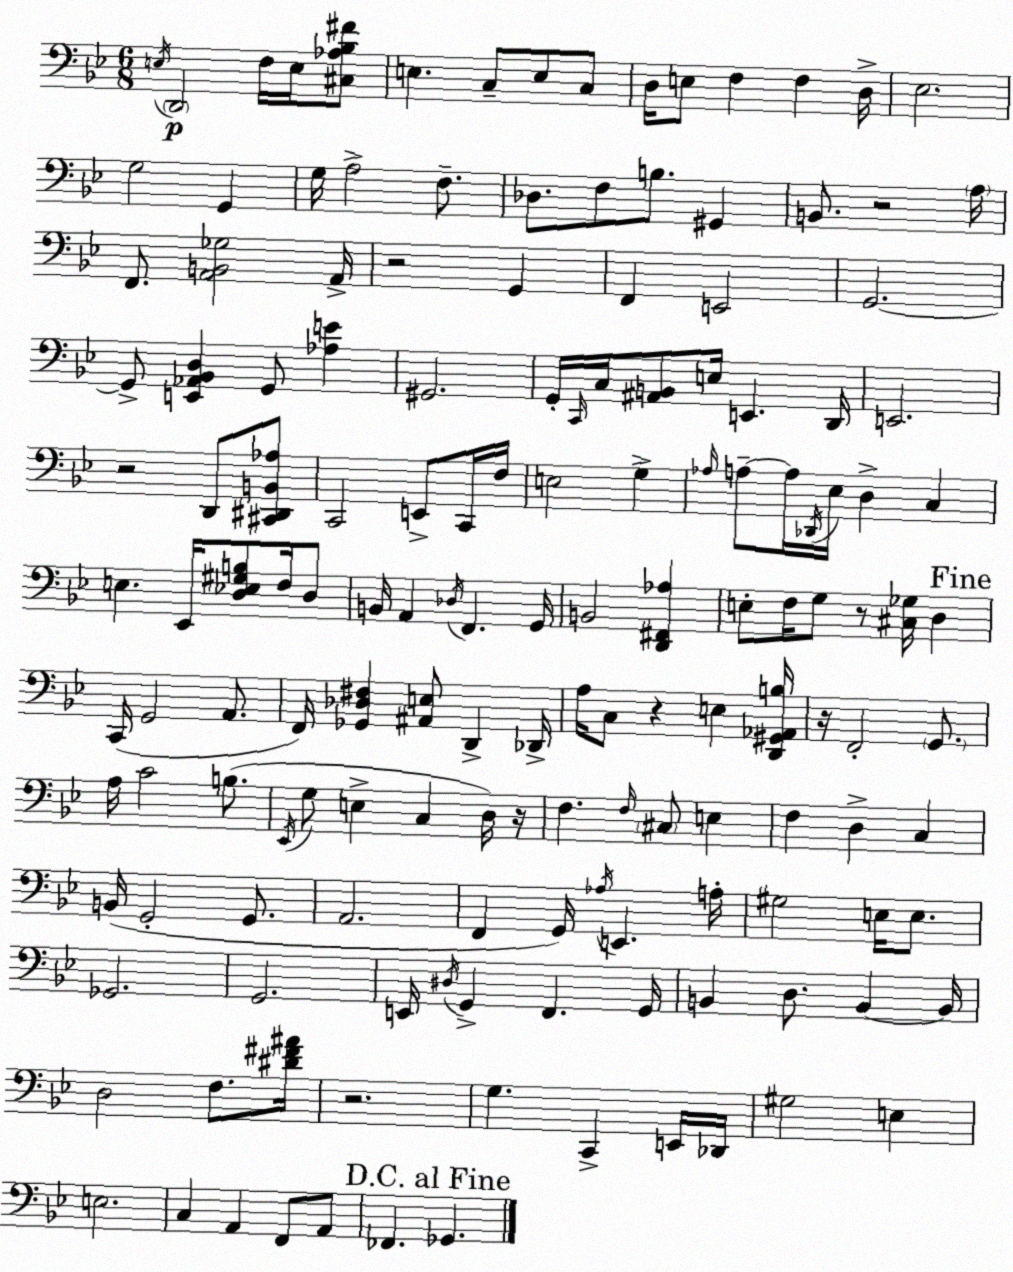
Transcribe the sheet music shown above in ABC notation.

X:1
T:
M:6/8
L:1/8
K:Gm clef=bass
{/=E,/2} !p!D,,4 F,/2 =E,/2 [^C,_A,B,^F] | =E,3 !tenuto!C, =E, C, | D,/2 =E, F,2 F,2 !accent!D,/2 | E,6 |
G,4 G,,2 | G,/2 !accent!A,4 !tenuto!F,3/2 | _D,3/2 F, =B,3/2 ^G,,2 | =B,,3/2 z4 A,/2 |
F,,3/2 [A,,=B,,_G,]4 !accent!A,,/2 | z4 G,,2 | F,,2 =E,,4 | G,,6- |
!accent!G,, [=E,,_A,,B,,D,]2 G,, [_A,=E]2 | ^G,,6 | .G,,/2 {C,,/2} C,/2 [^A,,=B,,] =E,/2 =E,,3 D,,/2 | =E,,6 |
z4 D,, [^C,,^D,,=B,,_A,] | C,,4 !accent!=E,, C,,/2 F,/2 | =E,4 !accent!G,2 | {_A,/2} !tenuto!=A,- =A,/2 {/_D,,/2} E,/2 !accent!=D,2 C,2 |
=E,3 _E,,/2 [D,_E,^G,=B,] F,/2 D, | =B,,/2 A,,2 {/_D,/2} F,,3 G,,/2 | =B,,4 [D,,^F,,_A,]2 | .=E, F,/2 G, z [^C,_G,]/2 D,2 "^Fine"|
(C,,/2 G,,4 A,,3/2 | F,,/2) [_G,,_D,^F,]2 [^A,,=E,] !accent!=D,,2 !accent!_D,,/2 | A,/2 C, z2 =E,2 [D,,^G,,_A,,=B,]/2 | z/2 .F,,4 G,,3/2 |
A,/2 C4 (=B,3/2 | {/E,,/2} G, !accent!=E,2 C,2 D,/2) z/2 | F,3 {F,/2} ^C, =E,2 | F,2 !accent!D,2 C,2 |
(=B,,/2 .G,,4 G,,3/2 | A,,6 | F,,2 G,,/2) {/_A,/2} =E,,3 .=A,/2 | ^G,4 =E,/2 =E,3/2 |
_G,,6 | G,,6 | =E,,/2 {/^D,/2} !accent!G,,2 F,,3 G,,/2 | =B,,2 D,3/2 =B,,2- =B,,/2 |
D,4 F,3/2 [^D^F^A]/2 | z6 | G,3 !accent!C,,2 =E,,/2 _D,,/2 | ^G,4 =E,2 |
=E,6 | C,2 A,,2 F,, A,, | _F,,3 _G,,3 "^D.C. al Fine"|]